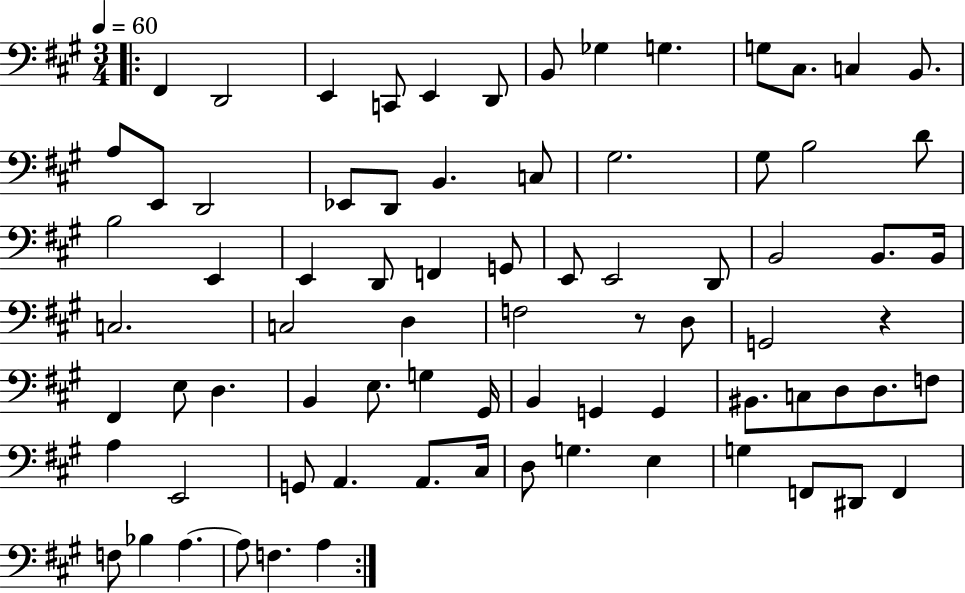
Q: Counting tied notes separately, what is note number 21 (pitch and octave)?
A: G#3